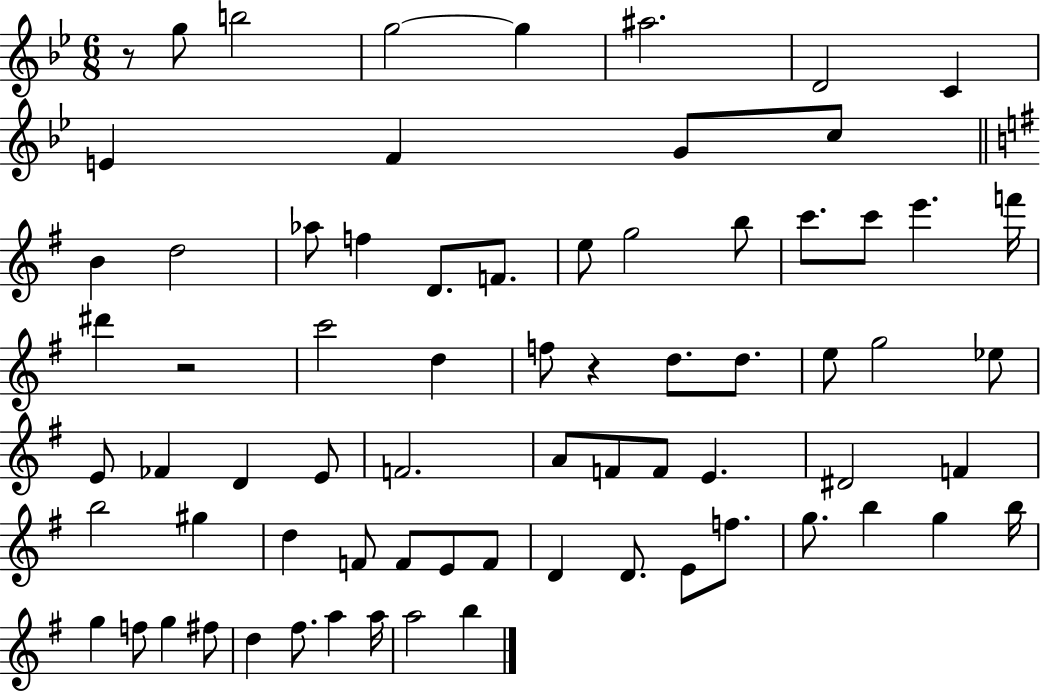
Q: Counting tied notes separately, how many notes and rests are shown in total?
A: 72